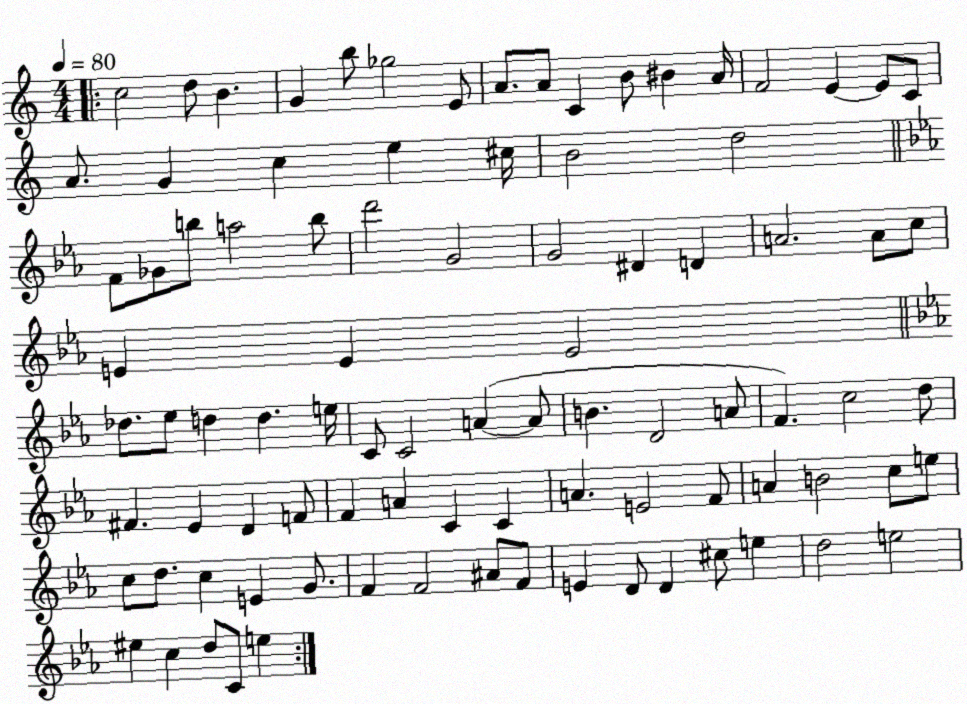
X:1
T:
M:4/4
L:1/8
Q:1/4=80
K:C
|: c4 d B3 | G2 b _g4 E | A3/2 A C2 B ^B2 A/2 | F4 E2- E C |
A3/2 G2 c2 e2 ^c/2 | B4 d4 ||
K:Eb
F _G =b =a4 =b | d'4 G4 | G4 ^D2 =D2 | =A6 =A c |
=E2 =E2 =E4 ||
K:Eb
_d3/2 e =d2 =d3 =e/2 | C C4 (=A2- =A | =B3 D4 =A | F3) c4 d |
^F3 E2 D2 =F | F2 =A2 C2 C2 | =A3 =E4 F | =A2 =B4 c =e |
c d3/2 c2 =E2 G3/2 | F2 F4 ^A F | =E2 D D2 ^c =e2 | d4 =e4 |
^e2 c2 d C =e2 :|